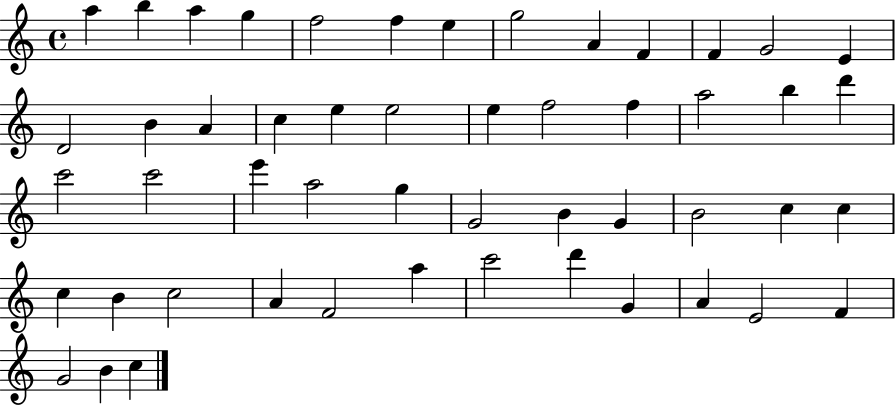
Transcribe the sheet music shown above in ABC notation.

X:1
T:
M:C
L:1/8
K:C
a2 b2 a2 g2 | f4 f2 e2 | g4 A2 F2 | F2 G4 E2 |
D4 B2 A2 | c2 e2 e4 | e2 f4 f2 | a4 b2 d'2 |
c'4 c'4 | e'2 a4 g2 | G4 B2 G2 | B4 c2 c2 |
c2 B2 c4 | A2 F4 a2 | c'4 d'2 G2 | A2 E4 F2 |
G4 B2 c2 |]